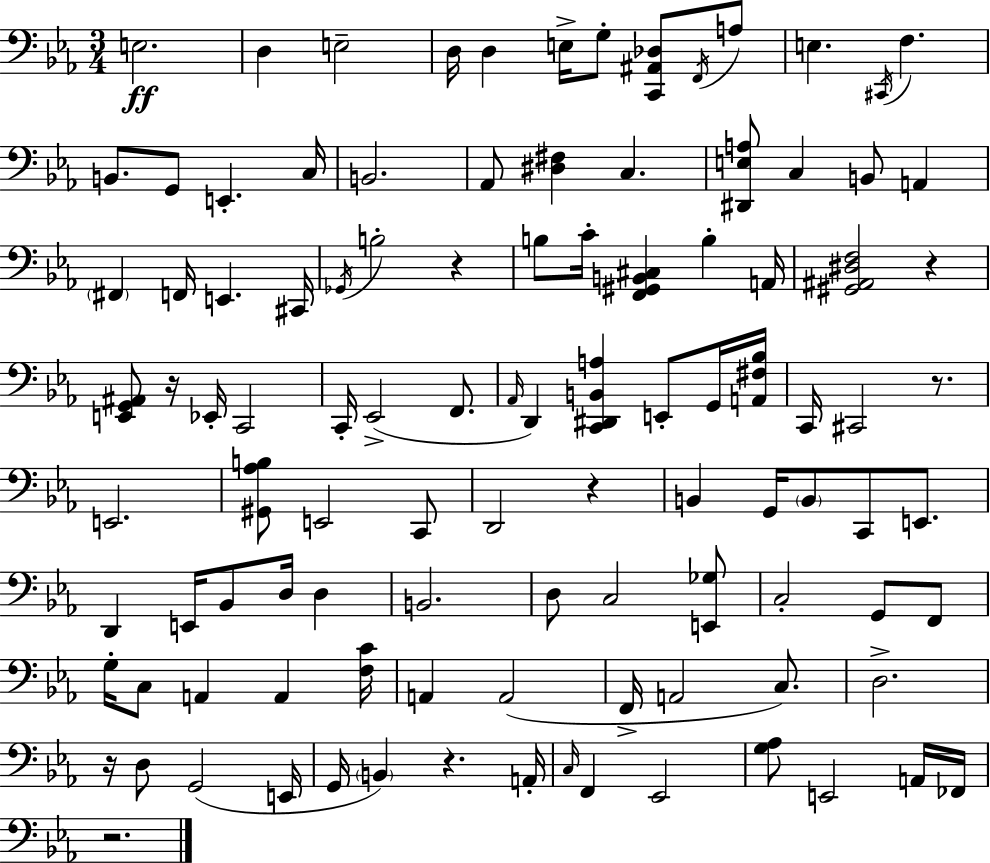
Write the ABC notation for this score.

X:1
T:
M:3/4
L:1/8
K:Eb clef=bass
!ff!=E,6 | D,2 !tenuto!=E,4 | D,/2 D,2 !accent!=E,/2 .G, [C,,^A,,_D,] {/F,,/2} =A, | =E,3 {/^C,,/2} F,3 |
=B,,3/2 G,, .=E,,3 C,/2 | =B,,6 | A,, [^D,^F,]2 C,3 | [^D,,=E,=A,] C,2 =B,, =A,,2 |
^F,,2 =F,,/2 =E,,3 ^C,,/2 | {/_G,,/2} .=B,4 z2 | =B, .C/2 [F,,^G,,=B,,^C,]2 .=B,2 =A,,/2 | [^G,,^A,,^D,F,]4 z2 |
[=E,,G,,^A,,] z/2 ._E,,/2 C,,4 | .C,,/2 (!accent!E,,4 F,,3/2 | {A,,/2} D,,2) [C,,^D,,=B,,=A,]2 .=E,, G,,/2 [=A,,^F,_B,]/2 | C,,/2 ^C,,4 z3/2 |
=E,,6 | [^G,,A,=B,] =E,,4 C,, | D,,4 z2 | =B,,2 G,,/2 =B,, C,, =E,,3/2 |
D,,2 =E,,/2 B,, D,/2 D,2 | =B,,6 | D, C,4 [=E,,_G,] | .C,4 G,, F,, |
.G,/2 C, =A,,2 =A,,2 [F,C]/2 | =A,,2 (=A,,4 | !accent!F,,/2 =A,,4 C,3/2) | !accent!D,6 |
z/2 D, (G,,4 =E,,/2 | G,,/2 =B,,2) z3 .=A,,/2 | {C,/2} F,,2 E,,4 | [G,A,] =E,,4 =A,,/2 _F,,/2 |
z6 |]